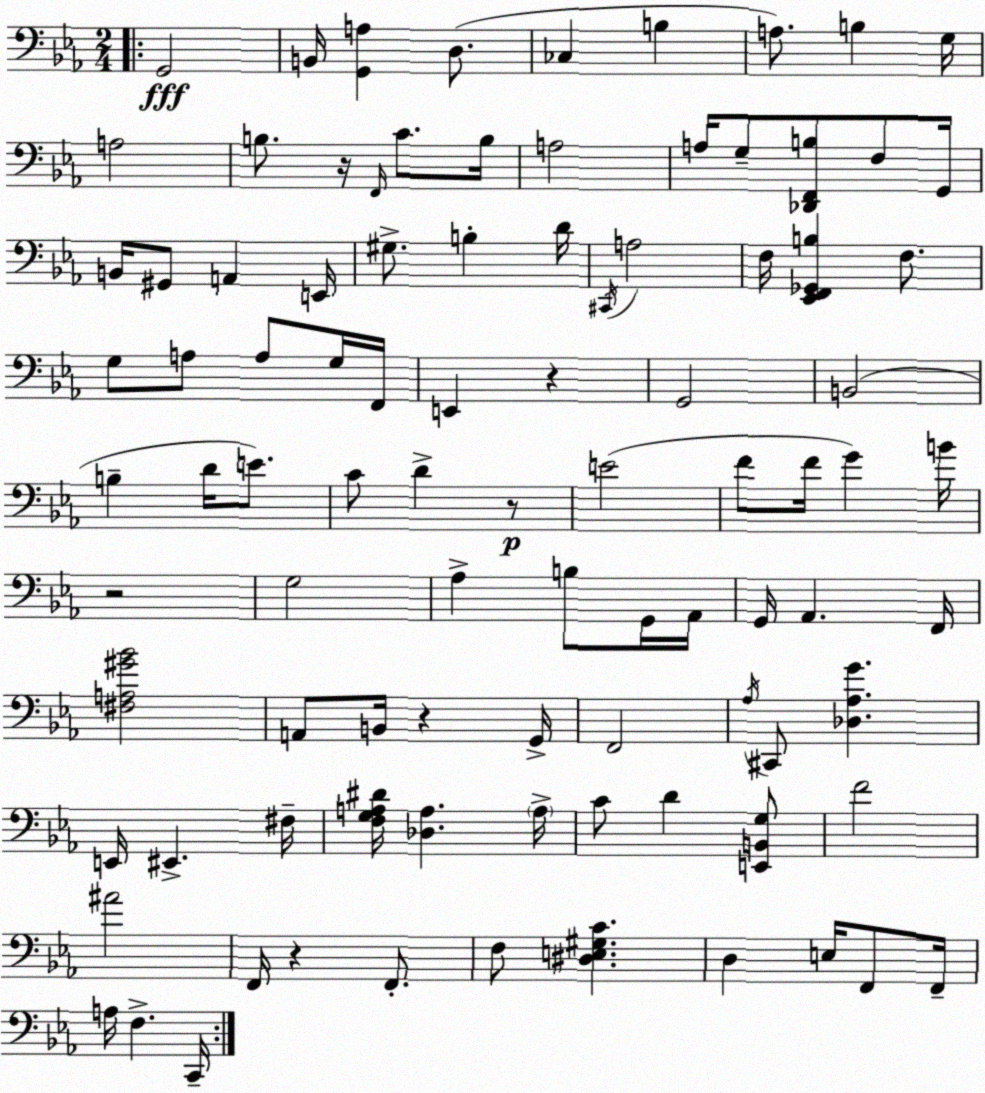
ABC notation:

X:1
T:
M:2/4
L:1/8
K:Eb clef=bass
|: !fff!G,,4 | =B,,/2 [G,,=A,]2 (D,3/2 | _C,2 =B,2 | =A,3/2) =B,2 G,/2 |
=A,4 | =B,3/2 z/2 {F,,/2} C3/2 =B,/2 | =A,4 | =A,/2 !tenuto!G, [_D,,F,,=B,] F, G,,/2 |
=B,,/2 ^G,, =A,,2 =E,,/2 | !accent!^G,3/2 .=B,2 D/2 | {/^C,,/2} =A,4 | F,/2 [E,,F,,_G,,=B,]2 F,3/2 |
G, =A, =A, G,/2 F,,/2 | =E,,2 z2 | G,,4 | (=B,,4 |
!tenuto!=B,2 D/2 =E3/2) | C !accent!D2 !p!z | (=E4 | F F/2 G2) =B/2 |
z4 | G,4 | !accent!A,2 =B, G,,/2 A,,/2 | G,,/2 A,,3 F,,/2 |
[^F,=A,^GB]4 | =A,, =B,,/2 z2 !accent!G,,/2 | F,,4 | {/A,/2} ^C,, [_D,A,G]3 |
=E,,/2 !accent!^E,,3 !tenuto!^F,/2 | [F,G,=A,^D]/2 [_D,=A,]3 !accent!=A,/2 | C D2 [=E,,=B,,G,] | F4 |
^A4 | F,,/2 z2 .F,,3/2 | F, [^D,=E,^G,C]3 | D,2 =E,/2 F,, !tenuto!F,,/2 |
=A,/2 !accent!F,3 !tenuto!C,,/2 :|